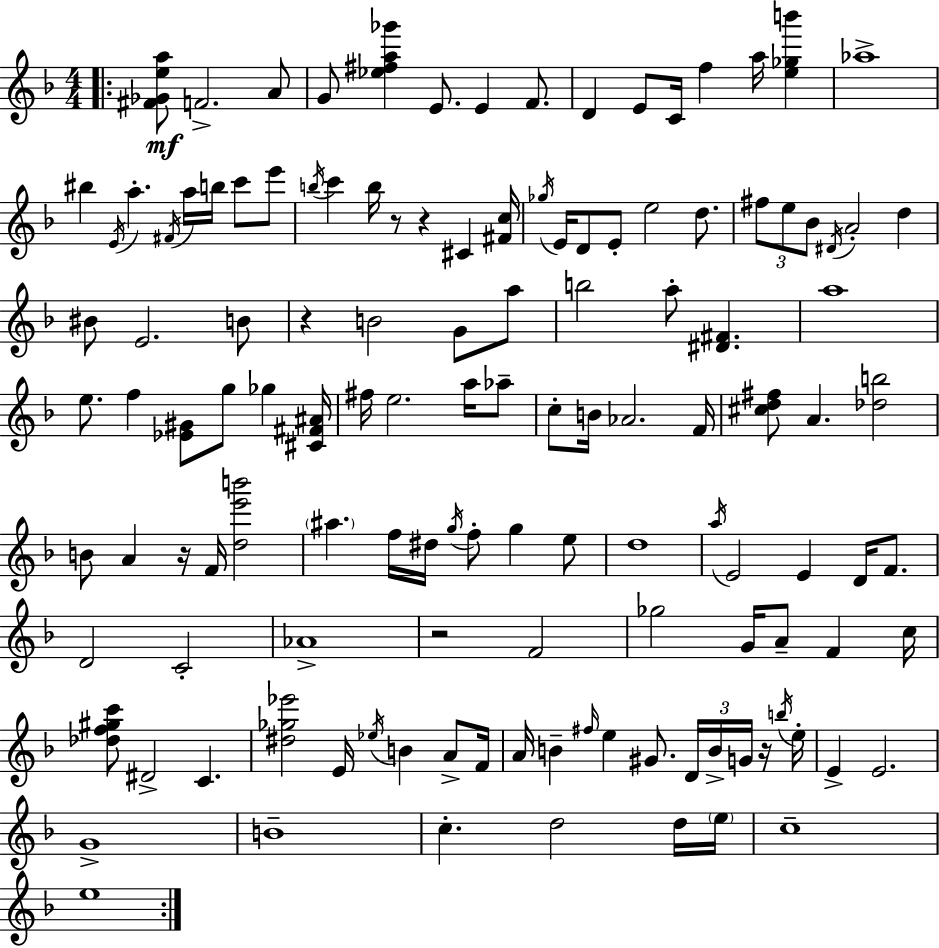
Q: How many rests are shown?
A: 6